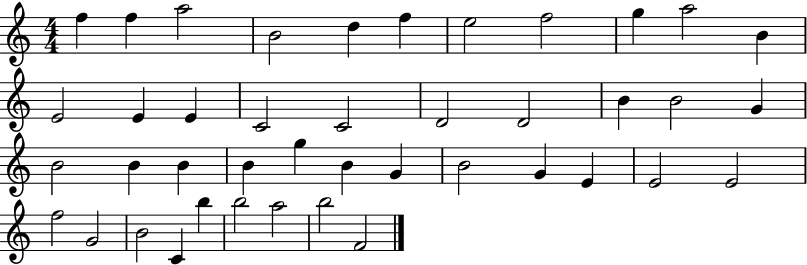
X:1
T:
M:4/4
L:1/8
K:C
f2 f2 a4 | B4 d2 f2 | e4 f4 | g2 a4 B2 |
E4 E2 E2 | C4 C4 | D4 D4 | B2 B4 G2 |
B4 B2 B2 | B2 g2 B2 G2 | B4 G2 E2 | E4 E4 |
f4 G4 | B4 C2 b2 | b4 a4 | b4 F4 |]